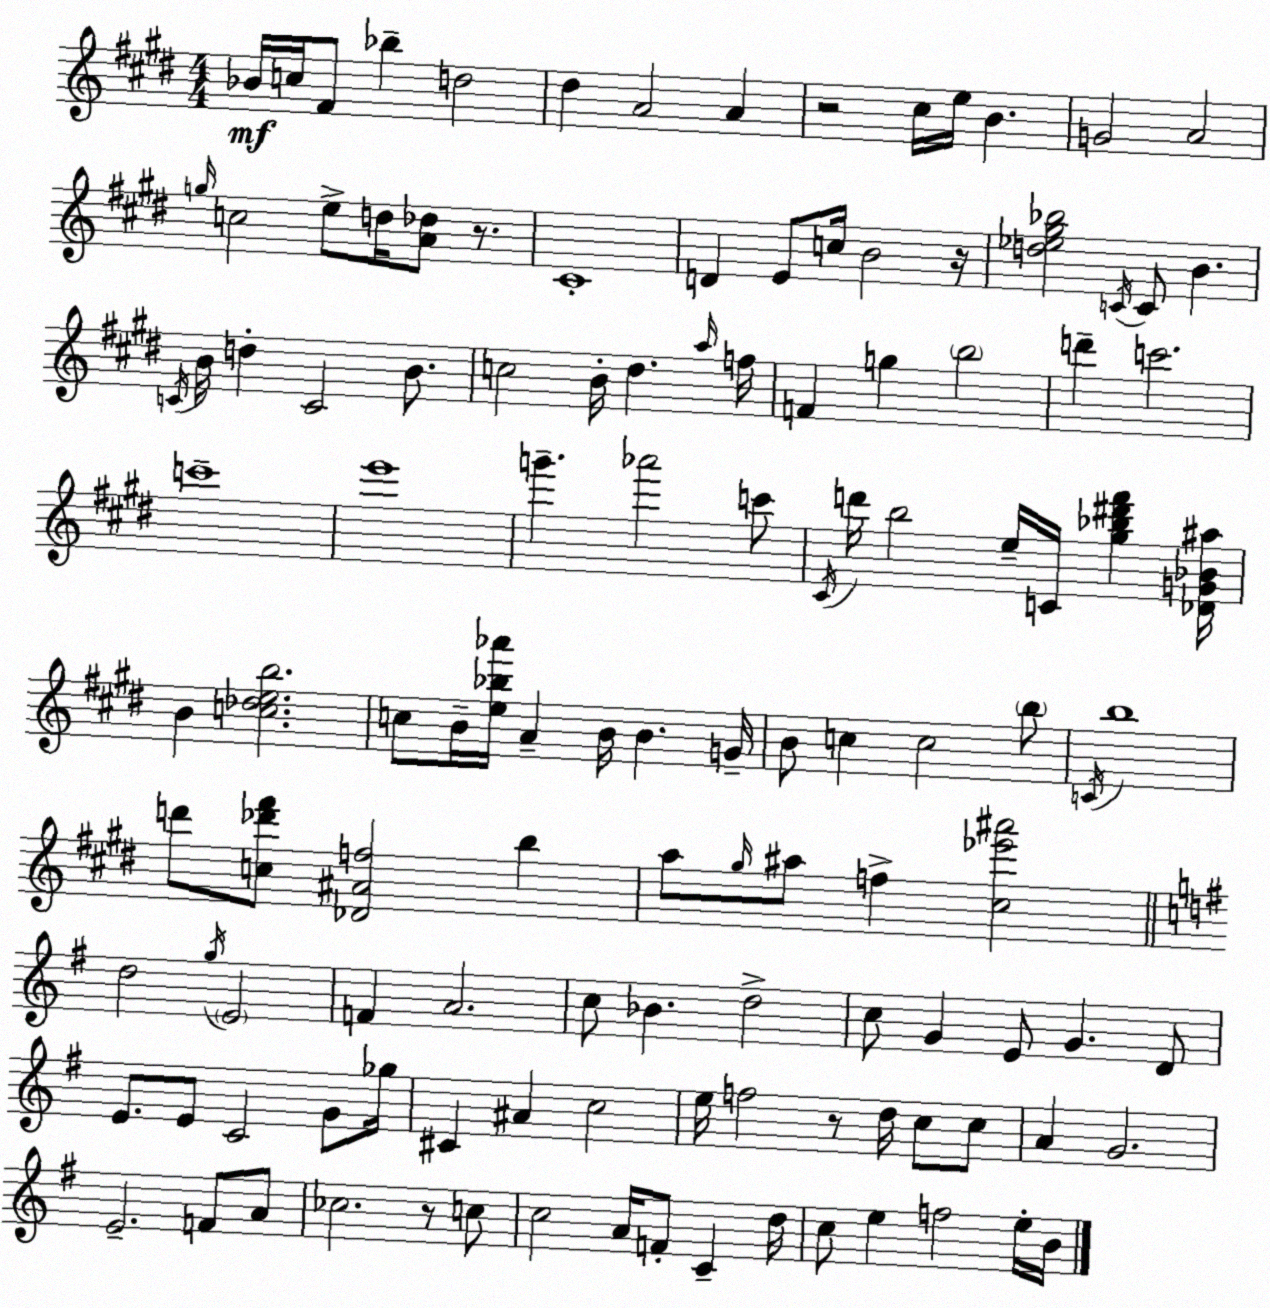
X:1
T:
M:4/4
L:1/8
K:E
!mf!_B/2 =c/2 F !tenuto!_b2 =d4 | d2 A4 A2 | z4 c/2 e/2 B3 | =G4 A4 |
{=g/2} =c4 !accent!e =d/2 [A_d] z3/2 | .C8 | =D2 E =c/2 B4 z/2 | [=d_eg_b]4 {/=C/2} =C =B3 |
{/=C/2} B/2 .=d2 =C4 B3/2 | =c4 .B/2 d3 {a/2} =f/2 | =F2 =g2 b4 | !tenuto!=d'2 =c'6 |
!tenuto!=c'8 | e'8 | !tenuto!=g'3 _a'4 =c' | {/C/2} =d'/2 b4 !tenuto!e/2 =C/2 [g_b^d'f']2 [_D=G_B^a]/2 |
B2 [=c_deb]6 | =c !tenuto!B/2 [e_b_a']/2 !tenuto!=A2 =B/2 =B3 !tenuto!=G/2 | B =c2 =c4 b | {/=C/2} b8 |
=d' [=c_d'f'] [_D^A=f]4 b2 | a {g/2} ^a !accent!=f2 [c_e'^a']4 ||
K:Em
d4 {/g/2} E4 | =F2 A6 | c _B3 !accent!d4 | c G2 E G3 D |
E3/2 E C4 G _g/2 | ^C2 ^A2 =c4 | e/2 =f4 z d/2 c c | A2 G6 |
!tenuto!E6 =F A | _c6 z =c | c4 A/2 .=F !tenuto!C2 d/2 | c e2 =f4 .e/2 B/2 |]